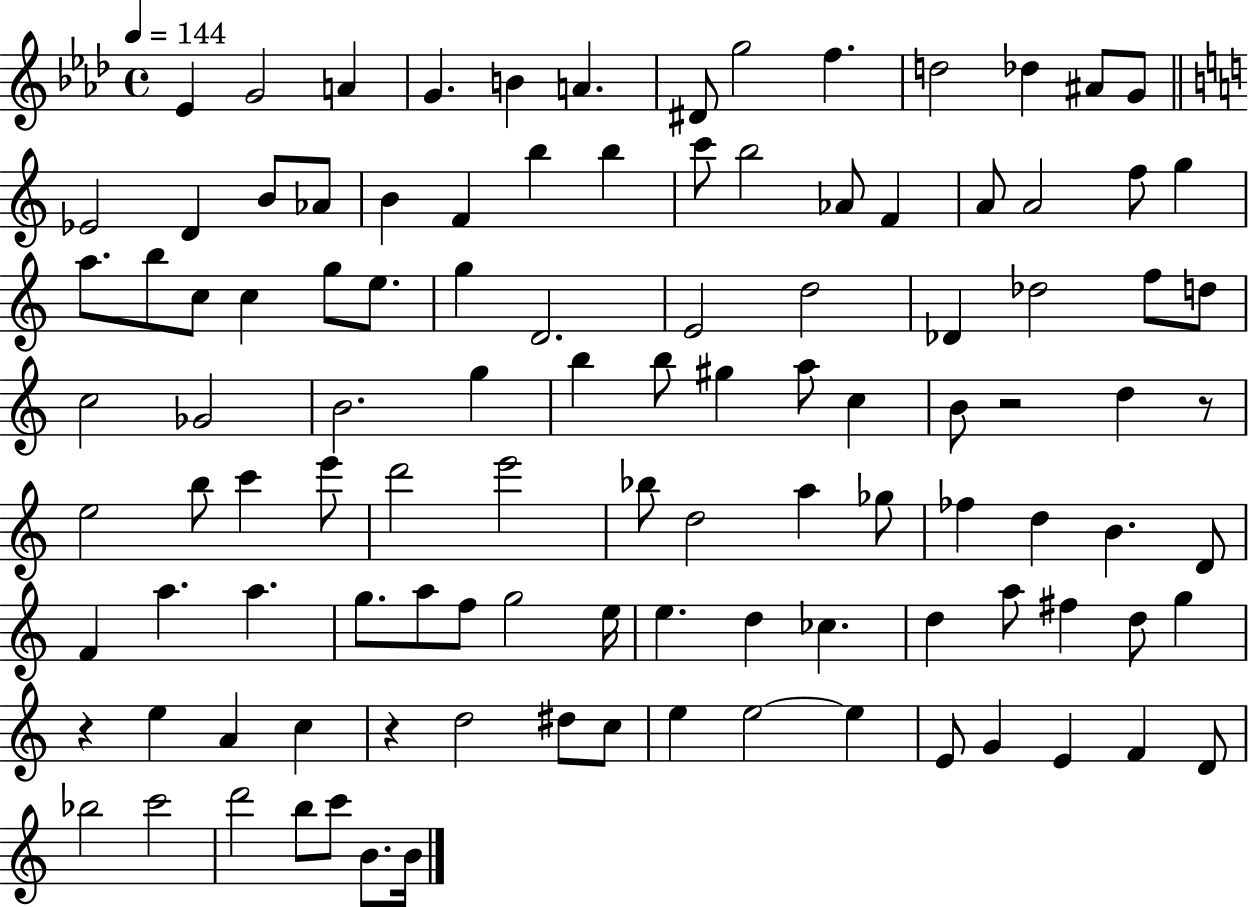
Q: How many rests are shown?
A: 4